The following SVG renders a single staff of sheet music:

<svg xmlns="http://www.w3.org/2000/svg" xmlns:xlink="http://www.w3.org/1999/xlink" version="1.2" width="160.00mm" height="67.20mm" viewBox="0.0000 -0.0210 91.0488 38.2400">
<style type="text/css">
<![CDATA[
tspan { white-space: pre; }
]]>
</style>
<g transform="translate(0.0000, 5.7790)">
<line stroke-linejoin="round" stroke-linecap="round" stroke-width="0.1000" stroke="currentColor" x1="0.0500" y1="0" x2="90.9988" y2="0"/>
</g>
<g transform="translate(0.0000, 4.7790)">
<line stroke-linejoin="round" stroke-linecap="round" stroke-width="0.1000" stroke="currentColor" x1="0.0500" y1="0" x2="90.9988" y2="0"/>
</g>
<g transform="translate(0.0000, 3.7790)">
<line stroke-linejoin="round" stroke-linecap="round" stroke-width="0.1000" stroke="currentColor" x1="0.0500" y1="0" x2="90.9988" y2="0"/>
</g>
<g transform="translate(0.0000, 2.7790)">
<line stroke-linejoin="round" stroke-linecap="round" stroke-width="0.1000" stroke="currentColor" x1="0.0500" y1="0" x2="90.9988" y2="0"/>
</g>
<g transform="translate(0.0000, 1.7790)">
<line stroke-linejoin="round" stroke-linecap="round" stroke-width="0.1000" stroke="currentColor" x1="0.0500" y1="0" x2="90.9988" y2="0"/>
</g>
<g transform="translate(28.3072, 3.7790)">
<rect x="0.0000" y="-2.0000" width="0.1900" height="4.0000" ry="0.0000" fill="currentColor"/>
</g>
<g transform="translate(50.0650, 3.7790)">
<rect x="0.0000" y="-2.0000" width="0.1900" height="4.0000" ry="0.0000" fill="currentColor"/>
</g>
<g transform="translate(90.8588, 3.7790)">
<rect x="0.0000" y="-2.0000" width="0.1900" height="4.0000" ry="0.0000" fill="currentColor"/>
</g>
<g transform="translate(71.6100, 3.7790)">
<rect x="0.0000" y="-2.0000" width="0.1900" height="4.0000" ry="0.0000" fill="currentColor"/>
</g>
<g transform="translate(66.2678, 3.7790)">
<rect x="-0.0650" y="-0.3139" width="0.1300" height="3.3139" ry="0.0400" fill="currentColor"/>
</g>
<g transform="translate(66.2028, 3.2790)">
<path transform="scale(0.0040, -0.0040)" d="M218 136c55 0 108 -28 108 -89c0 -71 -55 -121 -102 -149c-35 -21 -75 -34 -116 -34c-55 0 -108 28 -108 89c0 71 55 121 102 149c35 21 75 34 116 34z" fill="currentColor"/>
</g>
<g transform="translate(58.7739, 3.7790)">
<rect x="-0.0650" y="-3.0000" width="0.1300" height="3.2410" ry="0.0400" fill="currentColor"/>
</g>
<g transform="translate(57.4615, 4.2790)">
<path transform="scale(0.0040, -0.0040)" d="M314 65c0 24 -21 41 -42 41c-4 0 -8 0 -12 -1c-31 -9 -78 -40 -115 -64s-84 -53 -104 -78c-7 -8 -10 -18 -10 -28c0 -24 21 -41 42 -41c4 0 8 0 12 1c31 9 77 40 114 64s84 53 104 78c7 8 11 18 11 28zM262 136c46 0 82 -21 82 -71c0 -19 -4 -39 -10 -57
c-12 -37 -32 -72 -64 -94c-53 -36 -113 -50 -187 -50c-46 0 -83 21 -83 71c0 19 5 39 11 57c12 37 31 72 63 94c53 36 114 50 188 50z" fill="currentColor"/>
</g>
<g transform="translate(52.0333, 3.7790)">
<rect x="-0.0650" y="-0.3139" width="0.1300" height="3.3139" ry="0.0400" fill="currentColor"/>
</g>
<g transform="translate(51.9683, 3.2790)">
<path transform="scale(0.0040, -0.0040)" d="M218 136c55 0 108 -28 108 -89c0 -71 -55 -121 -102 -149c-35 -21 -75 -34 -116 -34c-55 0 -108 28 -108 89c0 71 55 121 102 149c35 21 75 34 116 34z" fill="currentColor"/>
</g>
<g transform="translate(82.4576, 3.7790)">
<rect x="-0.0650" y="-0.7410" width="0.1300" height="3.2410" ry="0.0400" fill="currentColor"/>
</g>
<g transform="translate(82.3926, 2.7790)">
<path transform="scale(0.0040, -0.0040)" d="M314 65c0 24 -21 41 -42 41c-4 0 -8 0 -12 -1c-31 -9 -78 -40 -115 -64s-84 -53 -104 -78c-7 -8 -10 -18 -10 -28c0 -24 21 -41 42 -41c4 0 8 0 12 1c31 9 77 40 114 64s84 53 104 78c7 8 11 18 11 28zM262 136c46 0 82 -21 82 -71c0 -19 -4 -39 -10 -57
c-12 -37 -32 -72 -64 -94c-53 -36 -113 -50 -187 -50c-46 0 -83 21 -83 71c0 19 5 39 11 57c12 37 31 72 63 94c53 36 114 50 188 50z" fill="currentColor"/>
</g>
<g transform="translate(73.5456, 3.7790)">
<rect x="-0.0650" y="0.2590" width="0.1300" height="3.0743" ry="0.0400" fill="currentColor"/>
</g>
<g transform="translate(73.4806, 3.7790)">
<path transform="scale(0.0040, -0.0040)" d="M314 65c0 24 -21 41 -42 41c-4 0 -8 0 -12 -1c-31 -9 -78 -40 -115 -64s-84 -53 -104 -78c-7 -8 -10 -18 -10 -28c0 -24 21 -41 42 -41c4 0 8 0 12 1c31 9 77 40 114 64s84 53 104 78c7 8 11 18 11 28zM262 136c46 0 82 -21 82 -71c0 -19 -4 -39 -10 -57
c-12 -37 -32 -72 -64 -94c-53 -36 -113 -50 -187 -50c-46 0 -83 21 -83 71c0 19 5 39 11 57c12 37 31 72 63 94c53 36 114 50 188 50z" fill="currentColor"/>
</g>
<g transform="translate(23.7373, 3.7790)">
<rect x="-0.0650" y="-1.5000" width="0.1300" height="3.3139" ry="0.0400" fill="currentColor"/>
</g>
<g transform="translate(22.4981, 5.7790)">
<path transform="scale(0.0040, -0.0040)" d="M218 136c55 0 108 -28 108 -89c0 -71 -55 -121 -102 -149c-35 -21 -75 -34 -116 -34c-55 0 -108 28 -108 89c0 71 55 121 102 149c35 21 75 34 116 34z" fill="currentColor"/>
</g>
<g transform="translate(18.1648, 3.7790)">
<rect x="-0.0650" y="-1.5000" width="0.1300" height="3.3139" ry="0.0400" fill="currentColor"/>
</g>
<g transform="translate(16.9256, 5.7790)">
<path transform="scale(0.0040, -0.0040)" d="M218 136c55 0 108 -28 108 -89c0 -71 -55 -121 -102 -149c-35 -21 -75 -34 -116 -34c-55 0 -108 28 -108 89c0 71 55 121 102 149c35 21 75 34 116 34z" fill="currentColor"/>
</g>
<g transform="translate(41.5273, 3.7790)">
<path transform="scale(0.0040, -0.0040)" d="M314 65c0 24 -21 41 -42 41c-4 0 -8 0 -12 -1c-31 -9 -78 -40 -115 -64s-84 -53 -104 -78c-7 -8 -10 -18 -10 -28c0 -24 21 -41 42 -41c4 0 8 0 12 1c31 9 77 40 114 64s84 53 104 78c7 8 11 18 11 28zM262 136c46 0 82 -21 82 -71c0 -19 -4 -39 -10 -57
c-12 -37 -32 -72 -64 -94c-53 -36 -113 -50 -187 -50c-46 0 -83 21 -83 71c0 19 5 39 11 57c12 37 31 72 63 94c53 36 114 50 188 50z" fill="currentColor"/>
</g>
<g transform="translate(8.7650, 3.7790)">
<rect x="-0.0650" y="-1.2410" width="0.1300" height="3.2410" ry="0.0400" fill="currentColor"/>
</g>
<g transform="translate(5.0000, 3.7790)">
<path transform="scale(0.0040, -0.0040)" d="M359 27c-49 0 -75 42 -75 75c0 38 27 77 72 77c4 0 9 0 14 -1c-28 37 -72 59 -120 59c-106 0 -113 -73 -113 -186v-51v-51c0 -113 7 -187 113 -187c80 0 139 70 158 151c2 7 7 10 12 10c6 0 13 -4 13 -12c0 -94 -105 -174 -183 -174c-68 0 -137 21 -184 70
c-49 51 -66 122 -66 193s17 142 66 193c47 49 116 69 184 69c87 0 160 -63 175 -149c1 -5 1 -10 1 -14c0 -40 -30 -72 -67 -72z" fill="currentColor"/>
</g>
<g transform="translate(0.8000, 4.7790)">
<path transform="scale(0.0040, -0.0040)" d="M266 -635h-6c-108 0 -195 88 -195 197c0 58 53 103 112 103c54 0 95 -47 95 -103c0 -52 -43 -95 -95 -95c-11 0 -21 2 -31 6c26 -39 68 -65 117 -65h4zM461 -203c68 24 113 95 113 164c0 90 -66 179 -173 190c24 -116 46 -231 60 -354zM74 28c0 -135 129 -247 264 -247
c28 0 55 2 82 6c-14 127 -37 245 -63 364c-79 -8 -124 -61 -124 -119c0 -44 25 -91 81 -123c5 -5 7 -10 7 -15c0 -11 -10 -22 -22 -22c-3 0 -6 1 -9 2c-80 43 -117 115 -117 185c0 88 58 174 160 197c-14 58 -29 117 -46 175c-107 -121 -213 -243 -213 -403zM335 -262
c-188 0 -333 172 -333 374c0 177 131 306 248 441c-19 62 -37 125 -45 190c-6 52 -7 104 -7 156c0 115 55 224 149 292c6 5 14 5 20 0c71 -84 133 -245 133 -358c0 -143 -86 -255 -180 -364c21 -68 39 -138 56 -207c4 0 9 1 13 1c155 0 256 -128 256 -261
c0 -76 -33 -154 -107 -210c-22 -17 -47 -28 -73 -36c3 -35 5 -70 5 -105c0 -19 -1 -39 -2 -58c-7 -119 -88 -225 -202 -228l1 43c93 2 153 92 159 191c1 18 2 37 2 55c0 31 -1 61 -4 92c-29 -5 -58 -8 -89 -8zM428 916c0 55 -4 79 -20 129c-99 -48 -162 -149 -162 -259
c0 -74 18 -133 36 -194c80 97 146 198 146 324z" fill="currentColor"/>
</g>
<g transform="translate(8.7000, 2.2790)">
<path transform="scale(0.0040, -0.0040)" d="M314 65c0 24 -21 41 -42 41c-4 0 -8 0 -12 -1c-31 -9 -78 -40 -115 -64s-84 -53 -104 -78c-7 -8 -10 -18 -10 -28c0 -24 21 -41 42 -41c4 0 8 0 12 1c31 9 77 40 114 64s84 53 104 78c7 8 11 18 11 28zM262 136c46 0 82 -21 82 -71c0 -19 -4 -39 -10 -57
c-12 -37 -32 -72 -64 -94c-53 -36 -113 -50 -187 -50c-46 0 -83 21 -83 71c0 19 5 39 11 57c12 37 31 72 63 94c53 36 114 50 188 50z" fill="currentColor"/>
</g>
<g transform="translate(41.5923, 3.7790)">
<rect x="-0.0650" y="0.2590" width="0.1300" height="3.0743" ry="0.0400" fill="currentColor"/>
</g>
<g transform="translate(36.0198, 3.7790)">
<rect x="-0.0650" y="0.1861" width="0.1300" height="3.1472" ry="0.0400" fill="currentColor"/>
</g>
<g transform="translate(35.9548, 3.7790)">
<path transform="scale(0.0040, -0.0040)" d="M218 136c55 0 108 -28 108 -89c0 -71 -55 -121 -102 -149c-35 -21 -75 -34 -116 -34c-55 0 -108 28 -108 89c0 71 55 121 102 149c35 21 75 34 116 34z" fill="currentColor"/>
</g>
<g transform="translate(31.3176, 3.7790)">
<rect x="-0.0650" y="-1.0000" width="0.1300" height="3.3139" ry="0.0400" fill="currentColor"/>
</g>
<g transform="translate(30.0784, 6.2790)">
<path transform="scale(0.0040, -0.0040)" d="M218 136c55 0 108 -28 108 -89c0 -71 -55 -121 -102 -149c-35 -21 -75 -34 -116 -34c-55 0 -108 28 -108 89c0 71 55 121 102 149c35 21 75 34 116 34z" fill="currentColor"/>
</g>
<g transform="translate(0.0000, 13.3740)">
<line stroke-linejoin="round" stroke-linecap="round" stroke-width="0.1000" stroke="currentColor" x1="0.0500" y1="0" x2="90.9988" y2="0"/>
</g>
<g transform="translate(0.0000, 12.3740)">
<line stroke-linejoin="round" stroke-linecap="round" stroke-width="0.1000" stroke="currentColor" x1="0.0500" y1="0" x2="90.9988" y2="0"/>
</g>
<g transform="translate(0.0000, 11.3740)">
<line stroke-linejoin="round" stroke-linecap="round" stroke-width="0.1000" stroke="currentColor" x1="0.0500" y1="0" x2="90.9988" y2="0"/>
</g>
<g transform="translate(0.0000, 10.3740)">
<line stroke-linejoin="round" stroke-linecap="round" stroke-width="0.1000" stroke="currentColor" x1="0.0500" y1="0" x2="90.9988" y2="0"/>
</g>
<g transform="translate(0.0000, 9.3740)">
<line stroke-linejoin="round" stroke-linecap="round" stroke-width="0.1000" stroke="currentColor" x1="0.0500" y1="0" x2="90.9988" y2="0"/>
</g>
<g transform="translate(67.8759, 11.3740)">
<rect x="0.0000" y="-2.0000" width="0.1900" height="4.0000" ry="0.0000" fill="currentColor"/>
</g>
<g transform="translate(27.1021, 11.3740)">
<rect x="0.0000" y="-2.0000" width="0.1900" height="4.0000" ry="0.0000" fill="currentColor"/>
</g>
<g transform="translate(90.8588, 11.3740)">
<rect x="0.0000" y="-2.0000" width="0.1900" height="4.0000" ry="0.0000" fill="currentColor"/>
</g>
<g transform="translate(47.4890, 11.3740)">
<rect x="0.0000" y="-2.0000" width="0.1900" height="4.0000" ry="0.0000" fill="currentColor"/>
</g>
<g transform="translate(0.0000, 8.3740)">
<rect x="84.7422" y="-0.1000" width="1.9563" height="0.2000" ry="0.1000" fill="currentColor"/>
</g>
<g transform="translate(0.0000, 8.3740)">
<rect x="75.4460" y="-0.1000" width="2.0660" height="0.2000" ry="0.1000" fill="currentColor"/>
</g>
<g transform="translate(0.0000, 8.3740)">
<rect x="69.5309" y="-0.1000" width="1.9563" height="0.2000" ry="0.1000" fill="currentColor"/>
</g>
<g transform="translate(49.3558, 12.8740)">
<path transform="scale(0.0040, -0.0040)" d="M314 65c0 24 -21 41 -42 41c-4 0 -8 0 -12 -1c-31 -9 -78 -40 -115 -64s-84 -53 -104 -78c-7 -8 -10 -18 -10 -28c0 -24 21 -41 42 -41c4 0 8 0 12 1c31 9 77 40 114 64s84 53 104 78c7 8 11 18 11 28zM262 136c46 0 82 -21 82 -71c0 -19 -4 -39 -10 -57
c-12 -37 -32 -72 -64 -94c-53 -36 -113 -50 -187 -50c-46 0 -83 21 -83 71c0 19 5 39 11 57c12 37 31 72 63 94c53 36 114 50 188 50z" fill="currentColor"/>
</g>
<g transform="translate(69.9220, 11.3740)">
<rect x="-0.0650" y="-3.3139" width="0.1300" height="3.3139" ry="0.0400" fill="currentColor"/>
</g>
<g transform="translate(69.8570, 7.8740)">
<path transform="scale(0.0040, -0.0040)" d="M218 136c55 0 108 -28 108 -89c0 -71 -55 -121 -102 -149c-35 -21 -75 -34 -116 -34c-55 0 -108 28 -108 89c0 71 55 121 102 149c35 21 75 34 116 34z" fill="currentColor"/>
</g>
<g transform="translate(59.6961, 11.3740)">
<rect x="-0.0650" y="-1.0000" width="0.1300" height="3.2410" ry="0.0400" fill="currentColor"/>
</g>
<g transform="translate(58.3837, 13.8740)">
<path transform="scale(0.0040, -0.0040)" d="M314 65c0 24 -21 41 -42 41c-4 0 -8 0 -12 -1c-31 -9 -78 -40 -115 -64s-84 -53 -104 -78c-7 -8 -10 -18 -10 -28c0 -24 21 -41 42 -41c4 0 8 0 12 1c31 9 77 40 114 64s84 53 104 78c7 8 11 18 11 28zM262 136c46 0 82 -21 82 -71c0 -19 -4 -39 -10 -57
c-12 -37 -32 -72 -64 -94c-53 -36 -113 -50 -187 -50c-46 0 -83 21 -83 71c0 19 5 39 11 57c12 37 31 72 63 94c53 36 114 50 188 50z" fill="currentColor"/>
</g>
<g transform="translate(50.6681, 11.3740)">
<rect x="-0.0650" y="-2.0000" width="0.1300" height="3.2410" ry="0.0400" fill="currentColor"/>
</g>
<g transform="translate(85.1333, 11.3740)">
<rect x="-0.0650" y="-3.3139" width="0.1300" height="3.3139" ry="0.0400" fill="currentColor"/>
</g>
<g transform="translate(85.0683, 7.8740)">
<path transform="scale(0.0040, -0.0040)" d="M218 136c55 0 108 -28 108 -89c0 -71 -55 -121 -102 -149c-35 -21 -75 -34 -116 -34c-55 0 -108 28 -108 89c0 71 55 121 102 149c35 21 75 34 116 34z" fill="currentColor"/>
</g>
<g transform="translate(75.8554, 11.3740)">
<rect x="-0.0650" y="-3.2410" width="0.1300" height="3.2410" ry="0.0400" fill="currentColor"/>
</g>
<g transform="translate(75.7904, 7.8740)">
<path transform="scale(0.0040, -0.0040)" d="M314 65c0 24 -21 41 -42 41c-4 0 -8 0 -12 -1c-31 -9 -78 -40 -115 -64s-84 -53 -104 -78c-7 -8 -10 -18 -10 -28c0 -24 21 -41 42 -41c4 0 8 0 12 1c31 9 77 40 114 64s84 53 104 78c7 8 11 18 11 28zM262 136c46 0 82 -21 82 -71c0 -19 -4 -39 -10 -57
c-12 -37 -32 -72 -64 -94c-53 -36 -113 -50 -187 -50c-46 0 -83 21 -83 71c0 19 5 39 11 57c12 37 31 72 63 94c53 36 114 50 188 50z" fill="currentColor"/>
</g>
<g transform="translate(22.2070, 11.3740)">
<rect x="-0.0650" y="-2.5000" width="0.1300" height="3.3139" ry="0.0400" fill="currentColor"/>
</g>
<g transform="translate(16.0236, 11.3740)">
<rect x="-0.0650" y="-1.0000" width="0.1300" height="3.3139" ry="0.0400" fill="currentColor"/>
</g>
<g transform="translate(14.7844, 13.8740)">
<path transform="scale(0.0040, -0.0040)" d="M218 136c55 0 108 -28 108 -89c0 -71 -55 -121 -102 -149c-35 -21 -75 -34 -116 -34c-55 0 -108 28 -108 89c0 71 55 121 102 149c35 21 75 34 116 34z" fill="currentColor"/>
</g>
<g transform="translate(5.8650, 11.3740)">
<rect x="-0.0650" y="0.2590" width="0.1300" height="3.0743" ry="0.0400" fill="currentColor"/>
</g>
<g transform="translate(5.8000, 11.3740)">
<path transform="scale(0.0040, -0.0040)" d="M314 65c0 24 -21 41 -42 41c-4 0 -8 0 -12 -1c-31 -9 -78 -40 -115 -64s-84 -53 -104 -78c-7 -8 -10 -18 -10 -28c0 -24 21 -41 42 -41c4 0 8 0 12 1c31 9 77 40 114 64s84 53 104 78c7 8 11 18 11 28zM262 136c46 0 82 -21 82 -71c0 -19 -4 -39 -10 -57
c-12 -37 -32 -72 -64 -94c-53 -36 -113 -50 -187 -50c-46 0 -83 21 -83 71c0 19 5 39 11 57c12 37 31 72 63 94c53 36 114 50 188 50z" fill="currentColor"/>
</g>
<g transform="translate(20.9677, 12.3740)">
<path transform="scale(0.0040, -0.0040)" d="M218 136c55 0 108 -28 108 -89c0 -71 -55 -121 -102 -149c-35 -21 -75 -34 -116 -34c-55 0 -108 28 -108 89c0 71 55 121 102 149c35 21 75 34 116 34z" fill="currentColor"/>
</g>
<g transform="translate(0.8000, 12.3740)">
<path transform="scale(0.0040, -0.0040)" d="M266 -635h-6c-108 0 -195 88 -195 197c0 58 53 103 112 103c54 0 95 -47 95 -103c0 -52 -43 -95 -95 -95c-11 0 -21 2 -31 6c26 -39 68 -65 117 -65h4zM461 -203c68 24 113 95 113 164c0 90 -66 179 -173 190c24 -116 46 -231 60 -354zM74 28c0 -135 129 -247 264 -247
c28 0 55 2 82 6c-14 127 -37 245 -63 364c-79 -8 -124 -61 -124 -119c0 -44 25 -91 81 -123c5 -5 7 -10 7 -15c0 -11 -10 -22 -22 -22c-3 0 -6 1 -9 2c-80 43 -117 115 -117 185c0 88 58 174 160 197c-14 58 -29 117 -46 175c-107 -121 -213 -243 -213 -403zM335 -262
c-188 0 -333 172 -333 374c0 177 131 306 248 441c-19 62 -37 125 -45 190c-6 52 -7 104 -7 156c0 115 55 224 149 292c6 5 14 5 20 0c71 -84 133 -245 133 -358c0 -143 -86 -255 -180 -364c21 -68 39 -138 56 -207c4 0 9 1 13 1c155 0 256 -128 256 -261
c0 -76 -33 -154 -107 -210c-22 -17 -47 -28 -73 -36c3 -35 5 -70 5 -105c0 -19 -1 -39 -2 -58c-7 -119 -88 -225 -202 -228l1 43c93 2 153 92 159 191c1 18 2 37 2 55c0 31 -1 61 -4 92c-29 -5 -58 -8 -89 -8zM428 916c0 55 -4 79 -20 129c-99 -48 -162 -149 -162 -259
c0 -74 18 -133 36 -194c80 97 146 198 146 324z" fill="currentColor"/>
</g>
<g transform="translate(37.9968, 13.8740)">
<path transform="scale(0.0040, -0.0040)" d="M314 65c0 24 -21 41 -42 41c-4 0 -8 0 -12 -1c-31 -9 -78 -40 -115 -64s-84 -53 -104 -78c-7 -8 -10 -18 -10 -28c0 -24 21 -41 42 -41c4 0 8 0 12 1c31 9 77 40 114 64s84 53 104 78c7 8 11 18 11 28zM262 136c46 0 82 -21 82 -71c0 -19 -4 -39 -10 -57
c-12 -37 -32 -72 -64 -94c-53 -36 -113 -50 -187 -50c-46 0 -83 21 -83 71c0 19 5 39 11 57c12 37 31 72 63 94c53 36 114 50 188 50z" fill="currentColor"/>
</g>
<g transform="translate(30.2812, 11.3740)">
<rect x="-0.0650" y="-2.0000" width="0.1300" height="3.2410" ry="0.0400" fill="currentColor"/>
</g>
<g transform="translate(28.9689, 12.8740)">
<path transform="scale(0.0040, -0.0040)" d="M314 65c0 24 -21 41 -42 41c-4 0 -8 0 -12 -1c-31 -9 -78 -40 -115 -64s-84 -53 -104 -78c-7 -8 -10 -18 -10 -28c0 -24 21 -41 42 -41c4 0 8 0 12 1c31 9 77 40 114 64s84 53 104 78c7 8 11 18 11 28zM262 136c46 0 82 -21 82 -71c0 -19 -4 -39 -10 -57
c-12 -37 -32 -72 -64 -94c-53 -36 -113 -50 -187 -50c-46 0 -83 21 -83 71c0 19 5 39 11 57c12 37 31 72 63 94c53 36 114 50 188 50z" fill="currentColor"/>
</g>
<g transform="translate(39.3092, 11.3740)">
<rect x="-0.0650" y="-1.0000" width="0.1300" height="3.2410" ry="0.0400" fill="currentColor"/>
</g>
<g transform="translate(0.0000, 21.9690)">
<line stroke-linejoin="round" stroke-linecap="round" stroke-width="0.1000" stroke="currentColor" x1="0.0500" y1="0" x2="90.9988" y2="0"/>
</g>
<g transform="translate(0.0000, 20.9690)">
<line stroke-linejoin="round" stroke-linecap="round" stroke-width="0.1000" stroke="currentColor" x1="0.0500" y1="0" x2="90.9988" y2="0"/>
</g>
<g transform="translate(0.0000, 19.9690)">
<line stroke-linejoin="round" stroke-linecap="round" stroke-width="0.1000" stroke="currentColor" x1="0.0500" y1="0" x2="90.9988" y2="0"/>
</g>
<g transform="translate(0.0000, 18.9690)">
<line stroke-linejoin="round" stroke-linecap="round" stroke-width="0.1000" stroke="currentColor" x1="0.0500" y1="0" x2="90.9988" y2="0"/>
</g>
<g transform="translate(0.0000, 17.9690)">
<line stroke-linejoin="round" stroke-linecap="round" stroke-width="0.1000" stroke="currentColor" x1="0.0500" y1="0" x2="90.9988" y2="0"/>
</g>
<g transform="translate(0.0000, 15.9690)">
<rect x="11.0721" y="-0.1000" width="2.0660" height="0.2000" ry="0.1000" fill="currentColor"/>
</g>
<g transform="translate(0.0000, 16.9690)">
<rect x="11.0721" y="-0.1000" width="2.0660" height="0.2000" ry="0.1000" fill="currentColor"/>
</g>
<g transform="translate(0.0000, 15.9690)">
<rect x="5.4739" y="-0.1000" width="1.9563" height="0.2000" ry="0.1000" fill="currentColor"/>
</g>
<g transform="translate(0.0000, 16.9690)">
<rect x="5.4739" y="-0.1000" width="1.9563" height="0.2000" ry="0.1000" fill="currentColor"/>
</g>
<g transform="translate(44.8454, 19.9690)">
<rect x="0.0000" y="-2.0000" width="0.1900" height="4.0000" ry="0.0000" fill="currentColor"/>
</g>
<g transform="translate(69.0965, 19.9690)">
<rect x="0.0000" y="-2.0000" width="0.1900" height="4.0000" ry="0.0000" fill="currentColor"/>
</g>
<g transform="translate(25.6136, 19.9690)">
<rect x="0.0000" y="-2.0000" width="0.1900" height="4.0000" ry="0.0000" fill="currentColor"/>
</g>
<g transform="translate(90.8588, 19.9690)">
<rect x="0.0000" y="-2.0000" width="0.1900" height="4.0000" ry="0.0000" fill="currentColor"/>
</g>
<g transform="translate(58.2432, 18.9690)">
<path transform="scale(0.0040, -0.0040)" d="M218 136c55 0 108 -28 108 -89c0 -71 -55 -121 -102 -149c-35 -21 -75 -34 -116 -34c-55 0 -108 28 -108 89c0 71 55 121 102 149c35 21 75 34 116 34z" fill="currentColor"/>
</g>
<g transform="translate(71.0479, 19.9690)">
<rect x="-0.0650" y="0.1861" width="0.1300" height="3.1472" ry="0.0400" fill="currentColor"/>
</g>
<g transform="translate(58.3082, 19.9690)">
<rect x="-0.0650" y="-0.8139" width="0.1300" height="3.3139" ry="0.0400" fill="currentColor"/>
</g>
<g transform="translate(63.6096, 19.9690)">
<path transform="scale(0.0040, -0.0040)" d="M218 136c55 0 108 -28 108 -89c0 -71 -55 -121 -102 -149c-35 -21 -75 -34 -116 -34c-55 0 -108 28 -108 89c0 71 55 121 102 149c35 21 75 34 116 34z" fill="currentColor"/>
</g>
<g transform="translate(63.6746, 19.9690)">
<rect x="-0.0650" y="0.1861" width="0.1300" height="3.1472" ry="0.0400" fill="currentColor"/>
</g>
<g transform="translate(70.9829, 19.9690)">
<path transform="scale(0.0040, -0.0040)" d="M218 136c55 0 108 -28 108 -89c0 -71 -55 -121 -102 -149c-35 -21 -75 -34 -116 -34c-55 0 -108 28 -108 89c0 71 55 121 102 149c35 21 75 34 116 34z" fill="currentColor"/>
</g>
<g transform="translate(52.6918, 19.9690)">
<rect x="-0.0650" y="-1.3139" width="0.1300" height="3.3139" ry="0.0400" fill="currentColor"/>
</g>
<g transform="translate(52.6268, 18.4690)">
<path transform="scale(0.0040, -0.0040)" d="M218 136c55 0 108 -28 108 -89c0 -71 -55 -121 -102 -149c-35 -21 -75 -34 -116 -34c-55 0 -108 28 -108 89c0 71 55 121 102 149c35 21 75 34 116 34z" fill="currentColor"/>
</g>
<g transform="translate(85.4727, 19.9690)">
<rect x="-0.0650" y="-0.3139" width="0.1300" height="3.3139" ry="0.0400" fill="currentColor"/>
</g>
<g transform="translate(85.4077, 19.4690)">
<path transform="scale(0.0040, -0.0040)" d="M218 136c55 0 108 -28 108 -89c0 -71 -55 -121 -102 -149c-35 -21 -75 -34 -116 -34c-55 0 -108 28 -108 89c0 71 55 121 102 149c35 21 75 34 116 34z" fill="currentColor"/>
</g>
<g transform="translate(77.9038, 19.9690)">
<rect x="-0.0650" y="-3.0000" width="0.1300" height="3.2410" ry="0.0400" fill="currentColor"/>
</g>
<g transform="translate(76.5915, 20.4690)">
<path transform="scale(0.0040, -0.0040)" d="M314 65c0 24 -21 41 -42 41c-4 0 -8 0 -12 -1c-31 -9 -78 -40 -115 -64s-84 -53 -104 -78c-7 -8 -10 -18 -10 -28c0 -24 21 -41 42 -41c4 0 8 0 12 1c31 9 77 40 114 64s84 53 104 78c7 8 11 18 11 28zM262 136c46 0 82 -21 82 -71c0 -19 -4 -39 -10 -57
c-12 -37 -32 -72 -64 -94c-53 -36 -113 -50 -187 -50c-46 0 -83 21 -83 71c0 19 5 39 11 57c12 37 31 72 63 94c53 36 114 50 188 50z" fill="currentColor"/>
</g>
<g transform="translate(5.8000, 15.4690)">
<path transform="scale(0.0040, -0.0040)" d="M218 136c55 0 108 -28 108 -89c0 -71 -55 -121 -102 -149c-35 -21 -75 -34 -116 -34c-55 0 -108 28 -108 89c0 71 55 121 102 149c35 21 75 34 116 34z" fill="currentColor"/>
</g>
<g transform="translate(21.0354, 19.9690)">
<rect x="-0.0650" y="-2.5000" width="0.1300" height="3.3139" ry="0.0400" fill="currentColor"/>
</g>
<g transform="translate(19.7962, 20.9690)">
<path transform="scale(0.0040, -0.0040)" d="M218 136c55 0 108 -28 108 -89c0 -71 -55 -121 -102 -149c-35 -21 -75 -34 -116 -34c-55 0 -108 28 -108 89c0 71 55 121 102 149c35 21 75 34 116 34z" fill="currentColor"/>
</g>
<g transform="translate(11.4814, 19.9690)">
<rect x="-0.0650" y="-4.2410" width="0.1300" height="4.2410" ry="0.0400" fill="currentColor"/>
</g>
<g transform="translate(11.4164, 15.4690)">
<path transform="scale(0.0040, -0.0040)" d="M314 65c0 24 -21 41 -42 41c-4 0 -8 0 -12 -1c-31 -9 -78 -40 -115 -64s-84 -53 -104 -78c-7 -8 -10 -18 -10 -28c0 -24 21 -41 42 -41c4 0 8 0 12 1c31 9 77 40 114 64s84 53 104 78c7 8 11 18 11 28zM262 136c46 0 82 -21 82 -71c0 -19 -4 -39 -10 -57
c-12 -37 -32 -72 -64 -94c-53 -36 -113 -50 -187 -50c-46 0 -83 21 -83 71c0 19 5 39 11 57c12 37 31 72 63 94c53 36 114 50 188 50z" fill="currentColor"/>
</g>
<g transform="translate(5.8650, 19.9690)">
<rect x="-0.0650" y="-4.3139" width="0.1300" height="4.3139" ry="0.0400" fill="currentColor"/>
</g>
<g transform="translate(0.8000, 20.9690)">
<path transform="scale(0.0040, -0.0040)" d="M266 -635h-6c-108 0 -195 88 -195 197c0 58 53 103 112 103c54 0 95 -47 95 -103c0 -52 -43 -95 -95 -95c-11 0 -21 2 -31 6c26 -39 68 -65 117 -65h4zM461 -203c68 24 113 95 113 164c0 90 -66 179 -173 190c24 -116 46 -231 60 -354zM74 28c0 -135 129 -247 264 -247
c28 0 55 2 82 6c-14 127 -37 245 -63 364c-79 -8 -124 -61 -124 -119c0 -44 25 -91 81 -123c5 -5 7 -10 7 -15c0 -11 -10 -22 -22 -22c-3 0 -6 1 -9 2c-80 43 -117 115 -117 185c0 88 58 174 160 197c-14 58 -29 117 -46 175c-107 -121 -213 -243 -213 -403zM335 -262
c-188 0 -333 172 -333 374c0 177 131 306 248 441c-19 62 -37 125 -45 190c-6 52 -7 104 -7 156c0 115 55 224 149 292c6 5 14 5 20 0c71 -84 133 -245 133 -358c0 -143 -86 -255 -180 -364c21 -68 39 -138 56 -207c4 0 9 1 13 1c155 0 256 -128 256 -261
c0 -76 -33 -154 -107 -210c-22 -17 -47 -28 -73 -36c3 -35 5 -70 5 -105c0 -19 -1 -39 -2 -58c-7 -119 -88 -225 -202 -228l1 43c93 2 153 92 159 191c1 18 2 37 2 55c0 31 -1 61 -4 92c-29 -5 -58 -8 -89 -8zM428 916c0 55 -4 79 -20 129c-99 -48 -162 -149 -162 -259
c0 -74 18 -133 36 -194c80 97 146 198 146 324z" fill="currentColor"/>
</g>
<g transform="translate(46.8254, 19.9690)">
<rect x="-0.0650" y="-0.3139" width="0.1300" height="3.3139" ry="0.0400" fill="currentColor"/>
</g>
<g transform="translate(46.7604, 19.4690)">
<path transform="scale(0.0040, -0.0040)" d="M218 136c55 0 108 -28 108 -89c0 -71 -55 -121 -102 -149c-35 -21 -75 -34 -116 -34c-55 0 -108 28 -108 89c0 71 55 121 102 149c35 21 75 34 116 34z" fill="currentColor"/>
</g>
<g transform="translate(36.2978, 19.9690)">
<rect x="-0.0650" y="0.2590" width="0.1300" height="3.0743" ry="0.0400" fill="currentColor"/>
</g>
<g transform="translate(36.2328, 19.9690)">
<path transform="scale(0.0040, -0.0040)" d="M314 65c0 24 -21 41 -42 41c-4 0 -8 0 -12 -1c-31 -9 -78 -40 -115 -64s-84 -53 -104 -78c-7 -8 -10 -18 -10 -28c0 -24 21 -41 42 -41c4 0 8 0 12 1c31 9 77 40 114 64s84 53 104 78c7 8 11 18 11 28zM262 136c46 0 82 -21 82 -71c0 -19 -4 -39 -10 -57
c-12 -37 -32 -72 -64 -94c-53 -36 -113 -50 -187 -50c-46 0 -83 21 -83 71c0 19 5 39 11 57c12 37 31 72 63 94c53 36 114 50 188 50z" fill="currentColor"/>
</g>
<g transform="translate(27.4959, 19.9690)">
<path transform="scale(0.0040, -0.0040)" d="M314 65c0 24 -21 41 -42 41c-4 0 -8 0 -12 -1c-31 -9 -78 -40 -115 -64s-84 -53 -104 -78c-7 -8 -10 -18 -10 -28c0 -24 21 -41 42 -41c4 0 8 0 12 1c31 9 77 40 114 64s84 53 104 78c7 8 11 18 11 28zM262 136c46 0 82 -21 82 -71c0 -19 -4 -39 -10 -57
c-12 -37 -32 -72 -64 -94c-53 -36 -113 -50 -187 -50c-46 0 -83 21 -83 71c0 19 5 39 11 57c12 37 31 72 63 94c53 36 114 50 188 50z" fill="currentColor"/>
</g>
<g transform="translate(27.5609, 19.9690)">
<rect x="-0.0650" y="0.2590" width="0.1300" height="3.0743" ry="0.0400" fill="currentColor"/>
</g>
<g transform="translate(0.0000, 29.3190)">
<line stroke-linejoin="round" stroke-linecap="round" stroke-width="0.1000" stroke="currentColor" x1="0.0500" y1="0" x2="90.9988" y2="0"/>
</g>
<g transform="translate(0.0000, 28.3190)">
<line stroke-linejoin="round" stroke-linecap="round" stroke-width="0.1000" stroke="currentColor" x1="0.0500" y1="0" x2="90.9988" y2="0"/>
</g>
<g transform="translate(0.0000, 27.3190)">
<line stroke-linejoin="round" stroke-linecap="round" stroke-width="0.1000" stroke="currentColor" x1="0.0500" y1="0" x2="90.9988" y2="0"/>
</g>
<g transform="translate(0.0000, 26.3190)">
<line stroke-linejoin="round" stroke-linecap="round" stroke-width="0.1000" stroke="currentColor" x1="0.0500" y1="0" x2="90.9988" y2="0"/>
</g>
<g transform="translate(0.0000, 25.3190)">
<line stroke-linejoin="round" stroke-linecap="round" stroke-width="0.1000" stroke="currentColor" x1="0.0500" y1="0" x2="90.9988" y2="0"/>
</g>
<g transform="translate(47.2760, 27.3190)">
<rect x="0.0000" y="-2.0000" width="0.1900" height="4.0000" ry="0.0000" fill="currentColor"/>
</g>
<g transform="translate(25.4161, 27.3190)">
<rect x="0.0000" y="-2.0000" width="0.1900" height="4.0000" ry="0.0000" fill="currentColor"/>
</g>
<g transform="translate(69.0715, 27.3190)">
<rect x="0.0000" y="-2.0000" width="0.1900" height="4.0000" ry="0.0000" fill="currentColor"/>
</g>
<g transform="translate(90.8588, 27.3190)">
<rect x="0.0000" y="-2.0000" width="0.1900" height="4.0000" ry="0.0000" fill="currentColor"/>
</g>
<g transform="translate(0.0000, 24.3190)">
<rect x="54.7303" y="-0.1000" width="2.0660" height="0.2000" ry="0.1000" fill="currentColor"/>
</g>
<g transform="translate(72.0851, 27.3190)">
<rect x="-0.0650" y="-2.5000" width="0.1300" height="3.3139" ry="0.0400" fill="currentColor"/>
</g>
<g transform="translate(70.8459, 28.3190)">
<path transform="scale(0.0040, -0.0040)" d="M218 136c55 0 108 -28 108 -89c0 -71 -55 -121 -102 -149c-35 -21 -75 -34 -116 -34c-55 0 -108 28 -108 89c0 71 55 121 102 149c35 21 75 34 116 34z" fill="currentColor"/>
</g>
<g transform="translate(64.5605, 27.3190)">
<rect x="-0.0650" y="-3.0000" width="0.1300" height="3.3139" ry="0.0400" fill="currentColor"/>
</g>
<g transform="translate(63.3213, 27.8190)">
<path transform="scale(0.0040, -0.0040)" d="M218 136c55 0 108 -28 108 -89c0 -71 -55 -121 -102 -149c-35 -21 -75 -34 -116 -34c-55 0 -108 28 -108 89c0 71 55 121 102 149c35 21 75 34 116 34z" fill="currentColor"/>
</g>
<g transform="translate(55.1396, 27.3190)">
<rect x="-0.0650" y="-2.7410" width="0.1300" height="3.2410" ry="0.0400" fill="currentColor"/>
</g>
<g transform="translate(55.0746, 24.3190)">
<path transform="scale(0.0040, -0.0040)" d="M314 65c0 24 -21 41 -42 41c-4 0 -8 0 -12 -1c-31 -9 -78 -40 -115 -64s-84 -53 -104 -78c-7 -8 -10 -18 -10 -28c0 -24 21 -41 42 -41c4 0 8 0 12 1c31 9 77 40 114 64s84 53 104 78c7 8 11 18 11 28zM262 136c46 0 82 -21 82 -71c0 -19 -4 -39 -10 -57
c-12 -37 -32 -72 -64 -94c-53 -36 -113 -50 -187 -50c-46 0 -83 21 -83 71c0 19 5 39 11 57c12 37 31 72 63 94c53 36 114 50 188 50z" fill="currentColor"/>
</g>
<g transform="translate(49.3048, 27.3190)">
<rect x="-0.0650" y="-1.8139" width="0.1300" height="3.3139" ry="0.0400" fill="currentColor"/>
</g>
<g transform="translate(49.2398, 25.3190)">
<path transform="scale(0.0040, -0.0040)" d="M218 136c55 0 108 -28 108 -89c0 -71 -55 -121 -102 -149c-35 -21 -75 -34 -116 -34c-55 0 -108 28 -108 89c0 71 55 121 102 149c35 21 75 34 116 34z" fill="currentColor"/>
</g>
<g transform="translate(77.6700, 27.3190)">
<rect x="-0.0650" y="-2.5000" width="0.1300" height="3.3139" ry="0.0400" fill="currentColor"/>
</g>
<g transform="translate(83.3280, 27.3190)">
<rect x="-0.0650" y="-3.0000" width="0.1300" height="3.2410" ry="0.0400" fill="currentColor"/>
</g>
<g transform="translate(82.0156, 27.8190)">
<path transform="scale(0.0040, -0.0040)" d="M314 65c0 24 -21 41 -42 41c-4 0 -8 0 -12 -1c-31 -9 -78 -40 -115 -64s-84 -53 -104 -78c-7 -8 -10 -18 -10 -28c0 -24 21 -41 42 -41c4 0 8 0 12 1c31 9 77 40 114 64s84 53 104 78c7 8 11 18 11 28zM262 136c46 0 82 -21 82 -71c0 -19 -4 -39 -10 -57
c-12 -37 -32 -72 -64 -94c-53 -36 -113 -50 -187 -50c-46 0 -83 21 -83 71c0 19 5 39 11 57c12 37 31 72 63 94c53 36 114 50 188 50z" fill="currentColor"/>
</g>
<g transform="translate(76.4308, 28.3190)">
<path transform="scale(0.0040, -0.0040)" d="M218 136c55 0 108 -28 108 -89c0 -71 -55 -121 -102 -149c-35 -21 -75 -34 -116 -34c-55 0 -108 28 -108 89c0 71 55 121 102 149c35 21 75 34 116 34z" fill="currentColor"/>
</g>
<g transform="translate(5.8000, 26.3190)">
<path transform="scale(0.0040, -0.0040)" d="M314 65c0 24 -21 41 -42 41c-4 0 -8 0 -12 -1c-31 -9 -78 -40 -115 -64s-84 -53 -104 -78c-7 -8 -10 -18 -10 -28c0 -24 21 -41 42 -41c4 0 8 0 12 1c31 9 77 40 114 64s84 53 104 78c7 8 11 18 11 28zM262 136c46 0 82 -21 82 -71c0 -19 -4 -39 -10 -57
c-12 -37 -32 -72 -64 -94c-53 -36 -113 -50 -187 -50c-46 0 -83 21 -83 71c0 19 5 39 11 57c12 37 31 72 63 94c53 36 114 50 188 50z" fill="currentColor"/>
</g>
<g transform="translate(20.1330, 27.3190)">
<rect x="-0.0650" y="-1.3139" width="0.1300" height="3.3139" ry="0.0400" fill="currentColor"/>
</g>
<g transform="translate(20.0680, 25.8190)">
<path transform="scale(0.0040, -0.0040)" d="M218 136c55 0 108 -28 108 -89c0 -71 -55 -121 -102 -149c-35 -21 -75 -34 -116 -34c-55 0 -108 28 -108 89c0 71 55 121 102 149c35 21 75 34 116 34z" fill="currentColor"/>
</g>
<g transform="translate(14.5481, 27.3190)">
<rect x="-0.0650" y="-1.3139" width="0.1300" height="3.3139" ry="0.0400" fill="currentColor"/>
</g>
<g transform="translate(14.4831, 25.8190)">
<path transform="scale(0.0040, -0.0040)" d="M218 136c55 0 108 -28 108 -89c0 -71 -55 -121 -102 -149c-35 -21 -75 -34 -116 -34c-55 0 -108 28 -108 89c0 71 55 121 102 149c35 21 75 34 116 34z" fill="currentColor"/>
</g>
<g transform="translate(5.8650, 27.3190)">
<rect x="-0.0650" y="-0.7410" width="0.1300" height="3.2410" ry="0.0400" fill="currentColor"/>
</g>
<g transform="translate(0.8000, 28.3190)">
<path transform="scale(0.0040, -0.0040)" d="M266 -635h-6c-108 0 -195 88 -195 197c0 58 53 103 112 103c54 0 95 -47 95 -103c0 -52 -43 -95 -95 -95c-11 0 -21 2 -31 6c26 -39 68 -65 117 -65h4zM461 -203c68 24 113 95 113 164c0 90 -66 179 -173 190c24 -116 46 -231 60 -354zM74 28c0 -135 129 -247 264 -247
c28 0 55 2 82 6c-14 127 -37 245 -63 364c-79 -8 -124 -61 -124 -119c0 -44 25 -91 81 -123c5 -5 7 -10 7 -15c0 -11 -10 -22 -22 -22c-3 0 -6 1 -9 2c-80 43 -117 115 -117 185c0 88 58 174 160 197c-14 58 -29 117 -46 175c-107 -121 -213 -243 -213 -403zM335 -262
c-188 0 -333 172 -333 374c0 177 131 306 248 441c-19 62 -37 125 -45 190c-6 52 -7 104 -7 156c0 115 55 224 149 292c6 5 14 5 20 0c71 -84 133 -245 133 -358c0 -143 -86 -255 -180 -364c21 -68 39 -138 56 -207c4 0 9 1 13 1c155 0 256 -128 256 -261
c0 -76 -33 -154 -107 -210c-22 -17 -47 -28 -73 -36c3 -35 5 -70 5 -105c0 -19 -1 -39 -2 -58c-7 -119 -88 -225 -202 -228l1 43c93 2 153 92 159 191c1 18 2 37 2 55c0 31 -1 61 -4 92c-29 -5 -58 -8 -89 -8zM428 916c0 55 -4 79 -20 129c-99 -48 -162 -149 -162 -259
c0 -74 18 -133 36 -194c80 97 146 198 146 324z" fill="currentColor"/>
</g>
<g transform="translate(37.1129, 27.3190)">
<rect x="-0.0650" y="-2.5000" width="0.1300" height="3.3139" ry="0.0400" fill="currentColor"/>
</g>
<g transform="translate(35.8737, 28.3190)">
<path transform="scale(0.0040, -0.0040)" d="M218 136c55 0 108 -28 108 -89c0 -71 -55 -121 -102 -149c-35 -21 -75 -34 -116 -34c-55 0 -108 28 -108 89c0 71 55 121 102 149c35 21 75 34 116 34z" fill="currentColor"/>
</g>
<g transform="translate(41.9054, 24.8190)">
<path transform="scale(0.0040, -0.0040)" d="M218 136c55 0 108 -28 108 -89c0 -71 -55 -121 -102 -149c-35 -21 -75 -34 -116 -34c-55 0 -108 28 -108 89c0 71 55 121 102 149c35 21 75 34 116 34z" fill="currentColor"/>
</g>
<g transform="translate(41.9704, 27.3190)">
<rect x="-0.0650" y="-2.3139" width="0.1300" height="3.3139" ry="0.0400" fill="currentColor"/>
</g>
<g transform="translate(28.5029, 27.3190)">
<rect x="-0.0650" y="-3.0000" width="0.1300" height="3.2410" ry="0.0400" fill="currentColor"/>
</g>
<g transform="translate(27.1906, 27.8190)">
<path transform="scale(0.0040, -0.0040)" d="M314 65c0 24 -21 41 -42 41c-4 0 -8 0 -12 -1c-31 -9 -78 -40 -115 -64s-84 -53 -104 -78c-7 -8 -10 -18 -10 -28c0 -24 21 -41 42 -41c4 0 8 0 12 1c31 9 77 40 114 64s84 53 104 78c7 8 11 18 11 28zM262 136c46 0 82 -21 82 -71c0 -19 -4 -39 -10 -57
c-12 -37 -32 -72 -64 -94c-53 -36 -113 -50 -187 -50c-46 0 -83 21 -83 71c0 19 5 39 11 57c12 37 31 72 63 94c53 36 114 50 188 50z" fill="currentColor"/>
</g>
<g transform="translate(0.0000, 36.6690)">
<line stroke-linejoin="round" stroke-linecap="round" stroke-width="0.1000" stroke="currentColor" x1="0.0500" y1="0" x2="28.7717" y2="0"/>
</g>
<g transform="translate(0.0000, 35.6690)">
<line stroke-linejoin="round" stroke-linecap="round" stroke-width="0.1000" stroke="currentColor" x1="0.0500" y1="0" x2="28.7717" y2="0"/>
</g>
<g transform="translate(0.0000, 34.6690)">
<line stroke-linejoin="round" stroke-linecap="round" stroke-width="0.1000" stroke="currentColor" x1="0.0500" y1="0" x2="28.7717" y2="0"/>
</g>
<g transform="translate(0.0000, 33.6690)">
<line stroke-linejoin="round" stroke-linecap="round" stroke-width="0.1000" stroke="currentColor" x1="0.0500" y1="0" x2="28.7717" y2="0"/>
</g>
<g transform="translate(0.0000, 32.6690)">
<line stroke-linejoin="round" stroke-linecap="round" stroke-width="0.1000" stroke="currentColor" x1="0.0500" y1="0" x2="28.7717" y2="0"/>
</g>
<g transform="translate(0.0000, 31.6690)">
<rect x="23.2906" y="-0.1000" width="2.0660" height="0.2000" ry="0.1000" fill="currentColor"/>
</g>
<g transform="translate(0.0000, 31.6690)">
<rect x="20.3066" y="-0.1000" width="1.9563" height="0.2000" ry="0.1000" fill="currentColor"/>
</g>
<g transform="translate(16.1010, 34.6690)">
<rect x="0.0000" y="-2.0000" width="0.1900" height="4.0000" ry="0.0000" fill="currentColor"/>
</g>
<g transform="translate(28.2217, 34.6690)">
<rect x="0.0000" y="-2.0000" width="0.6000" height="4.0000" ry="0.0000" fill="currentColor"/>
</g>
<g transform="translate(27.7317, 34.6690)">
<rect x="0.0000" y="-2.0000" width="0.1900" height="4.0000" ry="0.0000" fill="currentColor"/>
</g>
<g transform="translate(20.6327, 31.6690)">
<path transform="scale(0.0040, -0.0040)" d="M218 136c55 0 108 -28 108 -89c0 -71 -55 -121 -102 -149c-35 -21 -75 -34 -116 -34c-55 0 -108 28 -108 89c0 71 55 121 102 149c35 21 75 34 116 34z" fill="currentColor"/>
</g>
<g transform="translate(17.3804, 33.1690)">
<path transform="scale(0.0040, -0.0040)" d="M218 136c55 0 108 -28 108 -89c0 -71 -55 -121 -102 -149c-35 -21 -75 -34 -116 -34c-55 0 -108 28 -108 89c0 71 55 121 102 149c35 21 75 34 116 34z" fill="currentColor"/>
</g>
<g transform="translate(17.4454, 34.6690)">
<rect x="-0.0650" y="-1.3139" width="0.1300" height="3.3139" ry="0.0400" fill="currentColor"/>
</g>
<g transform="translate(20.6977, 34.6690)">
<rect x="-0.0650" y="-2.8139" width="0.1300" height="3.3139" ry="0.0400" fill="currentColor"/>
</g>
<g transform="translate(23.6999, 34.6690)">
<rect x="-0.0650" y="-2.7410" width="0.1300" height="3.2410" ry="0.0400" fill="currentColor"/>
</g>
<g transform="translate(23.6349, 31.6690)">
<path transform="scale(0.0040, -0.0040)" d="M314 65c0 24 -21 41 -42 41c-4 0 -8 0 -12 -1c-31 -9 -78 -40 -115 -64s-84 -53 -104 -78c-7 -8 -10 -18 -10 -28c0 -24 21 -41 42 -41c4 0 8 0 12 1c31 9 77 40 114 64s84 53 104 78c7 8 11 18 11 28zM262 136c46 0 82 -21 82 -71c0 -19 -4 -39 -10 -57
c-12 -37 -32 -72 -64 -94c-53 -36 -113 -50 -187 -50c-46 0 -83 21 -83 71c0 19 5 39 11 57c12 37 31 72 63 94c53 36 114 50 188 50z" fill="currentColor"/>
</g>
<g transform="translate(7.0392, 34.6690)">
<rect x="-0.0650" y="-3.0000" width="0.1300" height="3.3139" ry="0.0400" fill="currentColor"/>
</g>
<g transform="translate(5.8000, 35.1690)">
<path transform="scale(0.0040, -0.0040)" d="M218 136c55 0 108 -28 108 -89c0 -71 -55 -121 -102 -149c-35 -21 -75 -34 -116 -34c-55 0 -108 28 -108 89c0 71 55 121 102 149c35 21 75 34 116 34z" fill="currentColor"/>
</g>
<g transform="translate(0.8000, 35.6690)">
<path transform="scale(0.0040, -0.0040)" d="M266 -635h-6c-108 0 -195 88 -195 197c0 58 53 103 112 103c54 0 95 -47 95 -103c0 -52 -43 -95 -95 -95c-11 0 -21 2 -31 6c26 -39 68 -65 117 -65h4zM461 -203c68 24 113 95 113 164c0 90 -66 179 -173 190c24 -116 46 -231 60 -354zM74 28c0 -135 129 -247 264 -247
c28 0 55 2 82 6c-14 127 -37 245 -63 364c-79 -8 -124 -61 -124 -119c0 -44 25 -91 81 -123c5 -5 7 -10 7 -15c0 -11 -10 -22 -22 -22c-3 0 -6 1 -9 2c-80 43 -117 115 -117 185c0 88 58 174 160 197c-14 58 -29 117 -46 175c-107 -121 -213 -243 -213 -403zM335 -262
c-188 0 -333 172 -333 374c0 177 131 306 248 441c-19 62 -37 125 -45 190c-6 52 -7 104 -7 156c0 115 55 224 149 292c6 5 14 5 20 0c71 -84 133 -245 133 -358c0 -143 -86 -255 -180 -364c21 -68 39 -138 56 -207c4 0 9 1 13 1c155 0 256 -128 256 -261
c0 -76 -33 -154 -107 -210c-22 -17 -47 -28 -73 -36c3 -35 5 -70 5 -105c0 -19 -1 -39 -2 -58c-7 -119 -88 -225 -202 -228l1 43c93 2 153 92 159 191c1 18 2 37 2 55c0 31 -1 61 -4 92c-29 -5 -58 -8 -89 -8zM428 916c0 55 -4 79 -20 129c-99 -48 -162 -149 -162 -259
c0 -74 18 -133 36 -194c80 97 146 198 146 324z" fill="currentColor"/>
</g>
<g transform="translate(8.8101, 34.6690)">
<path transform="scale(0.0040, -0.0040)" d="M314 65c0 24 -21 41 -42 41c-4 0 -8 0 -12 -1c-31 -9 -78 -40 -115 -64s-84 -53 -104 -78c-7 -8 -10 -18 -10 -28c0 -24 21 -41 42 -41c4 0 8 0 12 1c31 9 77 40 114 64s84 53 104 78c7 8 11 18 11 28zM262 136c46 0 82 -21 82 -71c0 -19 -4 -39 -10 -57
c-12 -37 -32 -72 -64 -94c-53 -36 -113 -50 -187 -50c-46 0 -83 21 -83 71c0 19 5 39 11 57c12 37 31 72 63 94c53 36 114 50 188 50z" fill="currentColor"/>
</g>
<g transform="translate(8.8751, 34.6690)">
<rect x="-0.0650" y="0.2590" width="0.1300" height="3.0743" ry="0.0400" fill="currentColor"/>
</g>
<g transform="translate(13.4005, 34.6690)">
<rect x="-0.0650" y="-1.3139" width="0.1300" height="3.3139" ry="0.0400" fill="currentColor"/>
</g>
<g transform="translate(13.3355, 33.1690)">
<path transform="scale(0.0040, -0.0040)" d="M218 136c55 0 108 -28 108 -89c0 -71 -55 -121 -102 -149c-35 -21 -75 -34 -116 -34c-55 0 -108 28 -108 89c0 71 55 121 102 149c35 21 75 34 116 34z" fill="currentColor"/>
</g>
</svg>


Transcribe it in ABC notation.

X:1
T:
M:C
L:1/8
K:C
e4 E2 E2 | D2 B2 B4 | c2 A4 c2 | B4 d4 |
B4 D2 G2 | F4 D4 | F4 D4 | b2 b4 b2 |
d'2 d'4 G2 | B4 B4 | c2 e2 d2 B2 | B2 A4 c2 |
d4 e2 e2 | A4 G2 g2 | f2 a4 A2 | G2 G2 A4 |
A2 B4 e2 | e2 a2 a4 |]